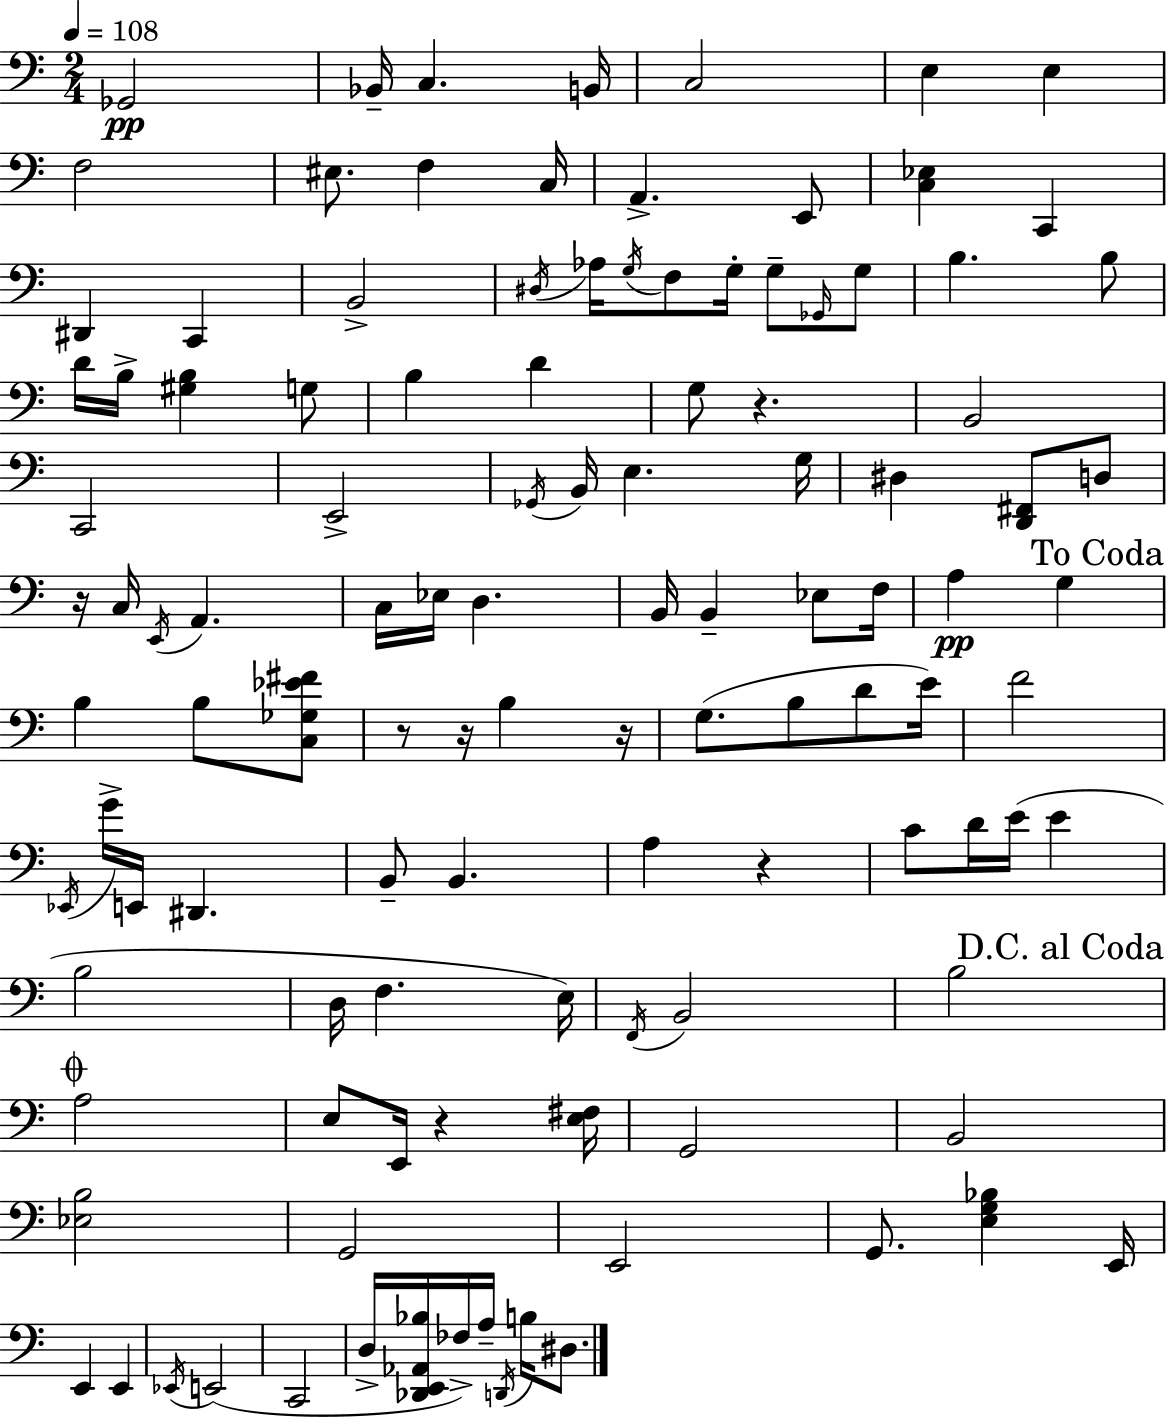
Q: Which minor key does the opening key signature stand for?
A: A minor